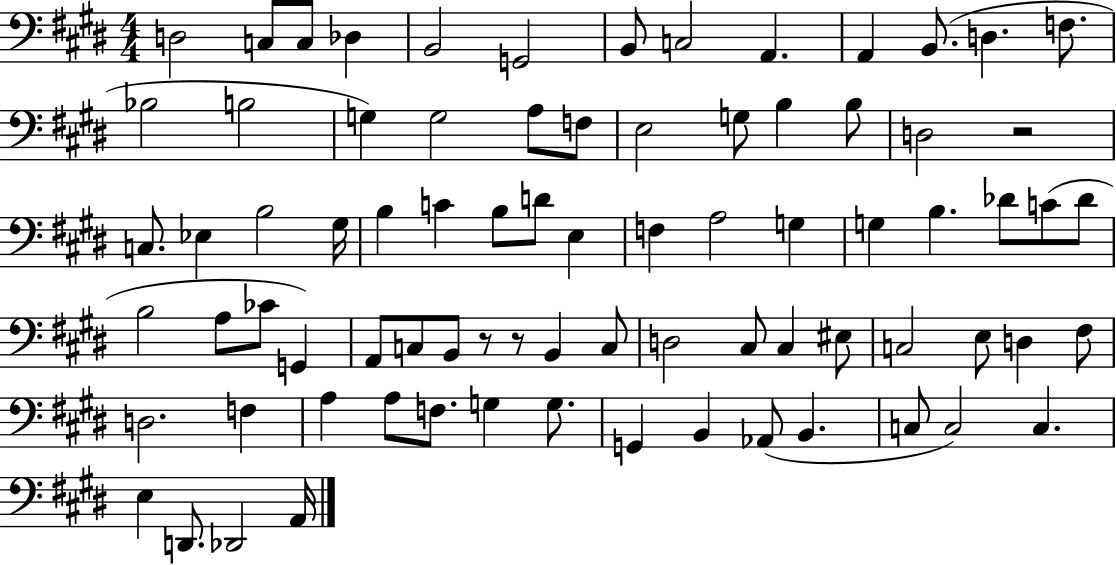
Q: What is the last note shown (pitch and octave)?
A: A2